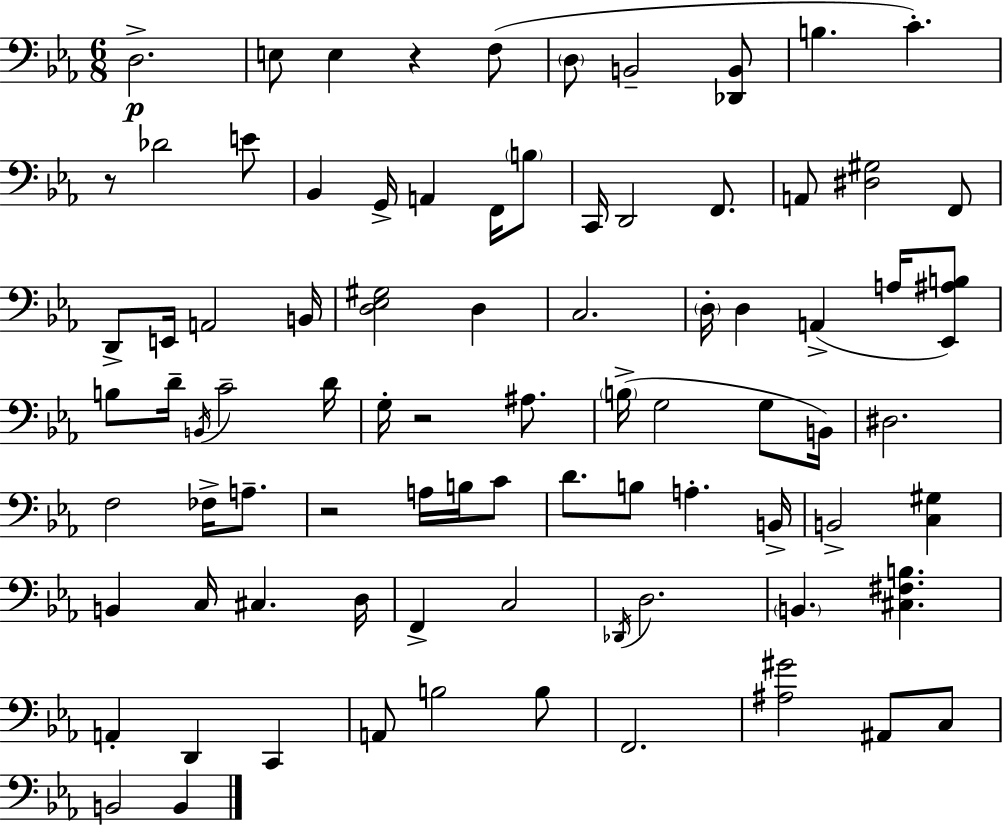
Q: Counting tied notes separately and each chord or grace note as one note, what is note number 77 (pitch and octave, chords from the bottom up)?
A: A#2